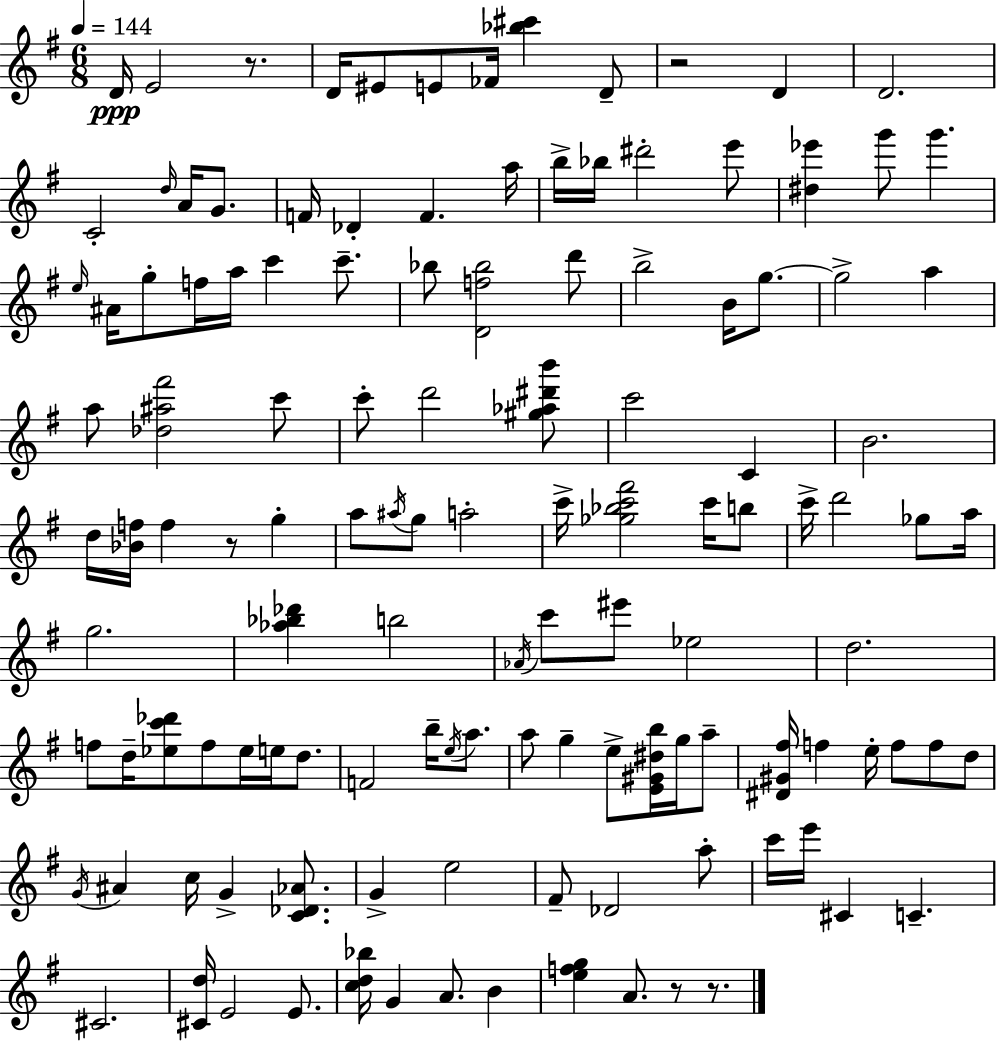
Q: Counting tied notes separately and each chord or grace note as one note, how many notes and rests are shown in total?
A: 125